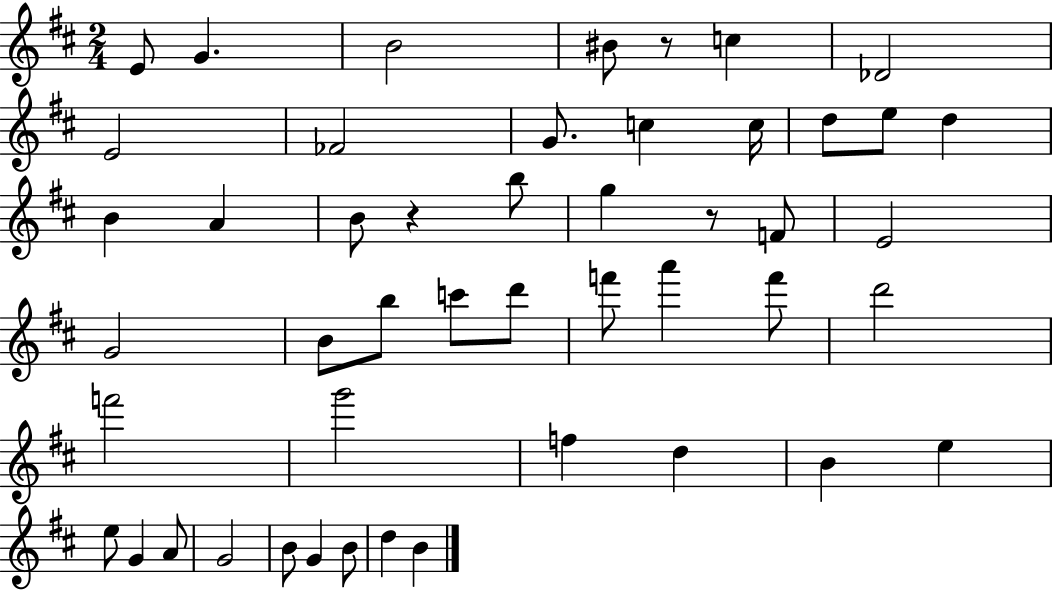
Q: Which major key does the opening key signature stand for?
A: D major